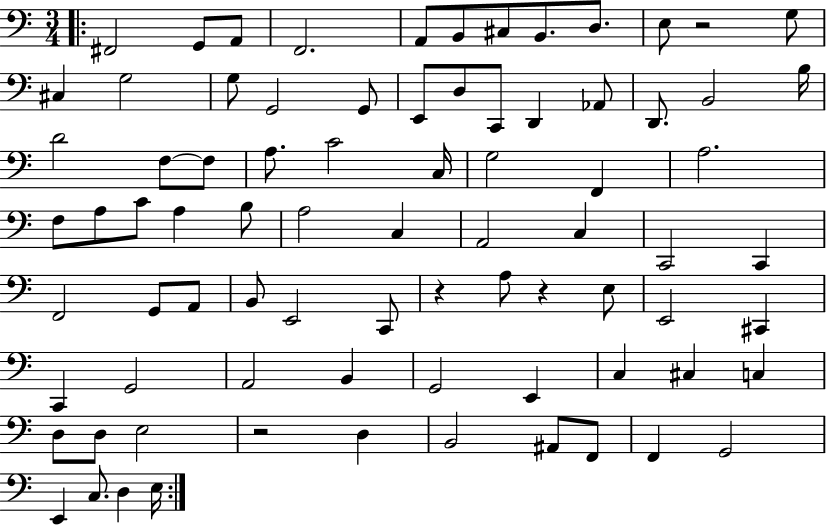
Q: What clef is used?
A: bass